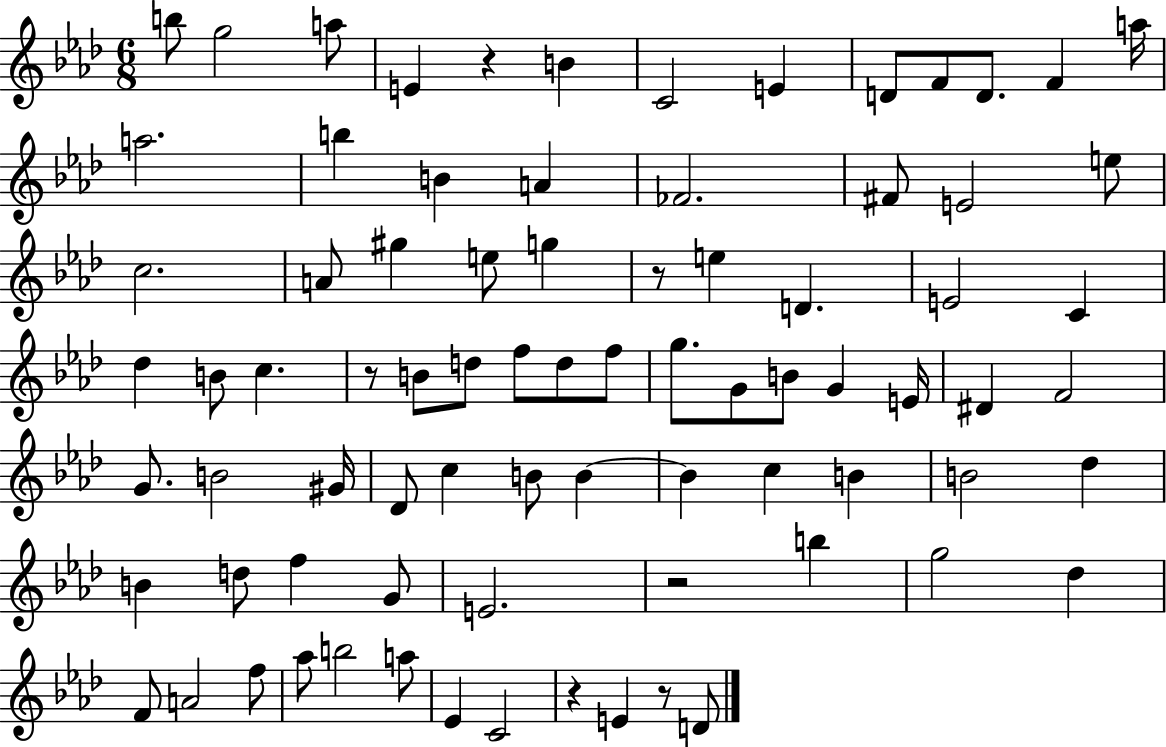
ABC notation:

X:1
T:
M:6/8
L:1/8
K:Ab
=b g4 =a | =E2 z2 =B2 | C4 =E2 | =D F =D3/2 F2 =a/2 |
=a6 | =b2 =B2 =A2 | _F6 | ^F =E4 =e |
c6 | =A ^g2 =e =g2 | z =e2 =D3 | =E4 C2 |
d2 =B c3 | z =B =d f =d f | g3/2 G =B G2 =E/2 | ^D2 F4 |
G3/2 =B4 ^G/2 | D c2 =B =B2- | =B2 c2 =B2 | =B4 d2 |
=B2 =d f2 G | =E6 | z4 =b2 | g4 d2 |
F =A4 f | a =b4 =a | E2 C4 | z2 =E2 z =D |]